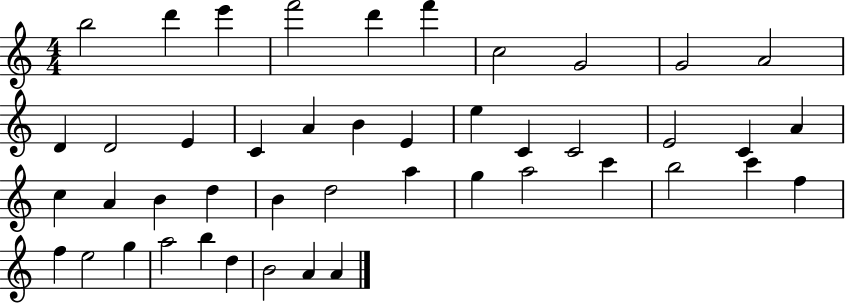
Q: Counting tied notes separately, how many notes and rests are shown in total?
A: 45